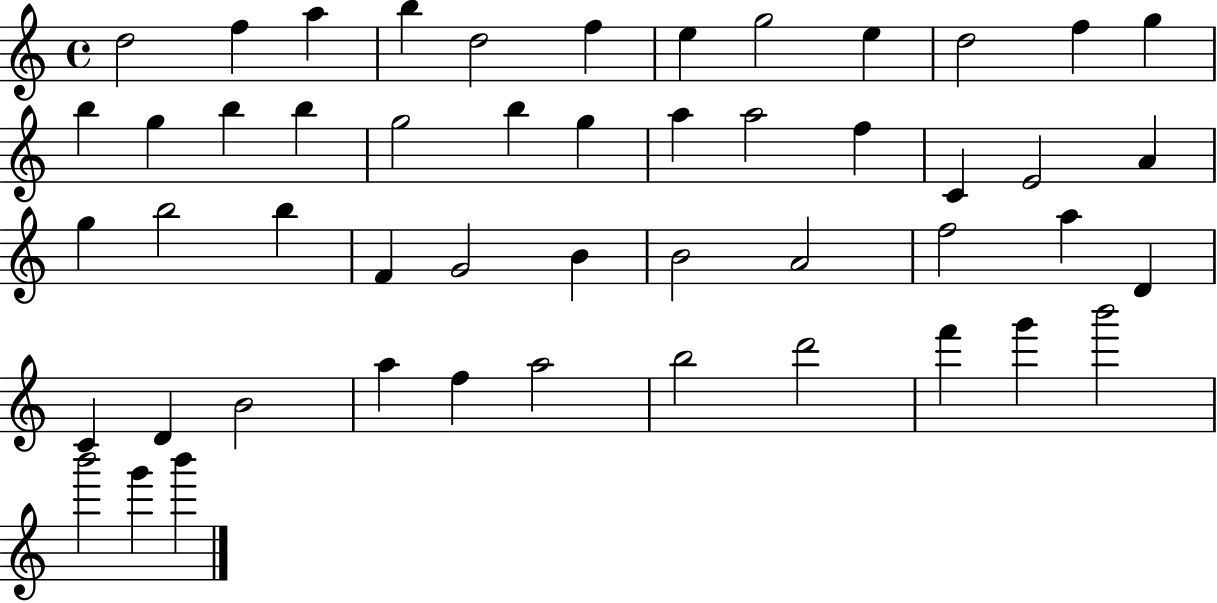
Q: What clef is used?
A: treble